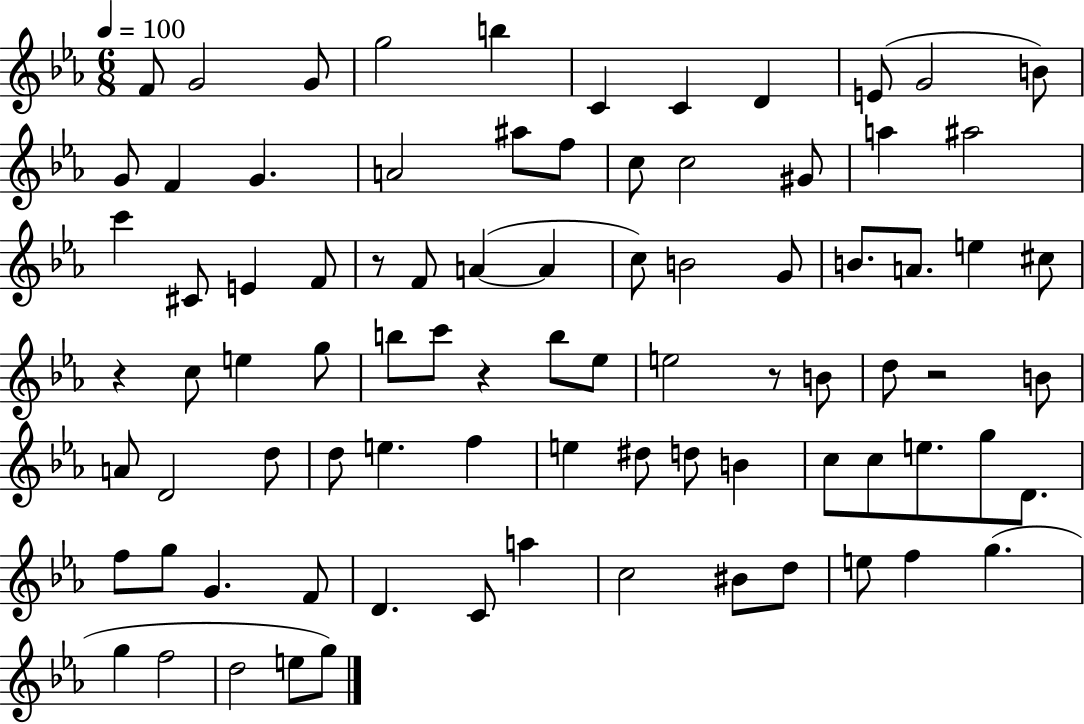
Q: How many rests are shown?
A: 5